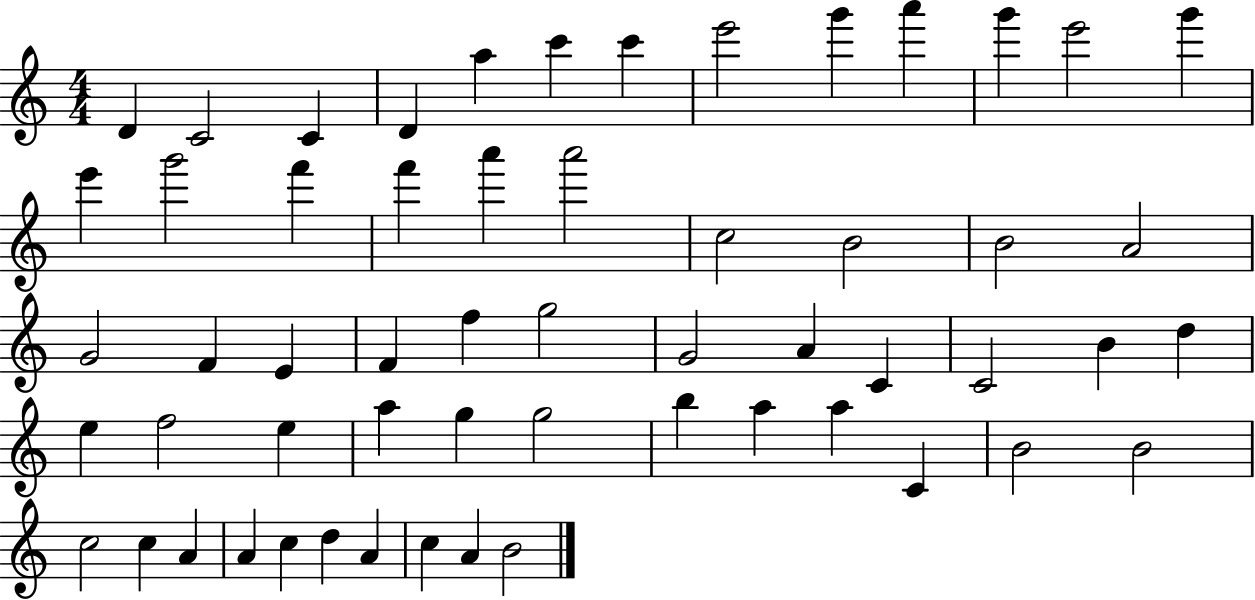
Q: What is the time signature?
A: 4/4